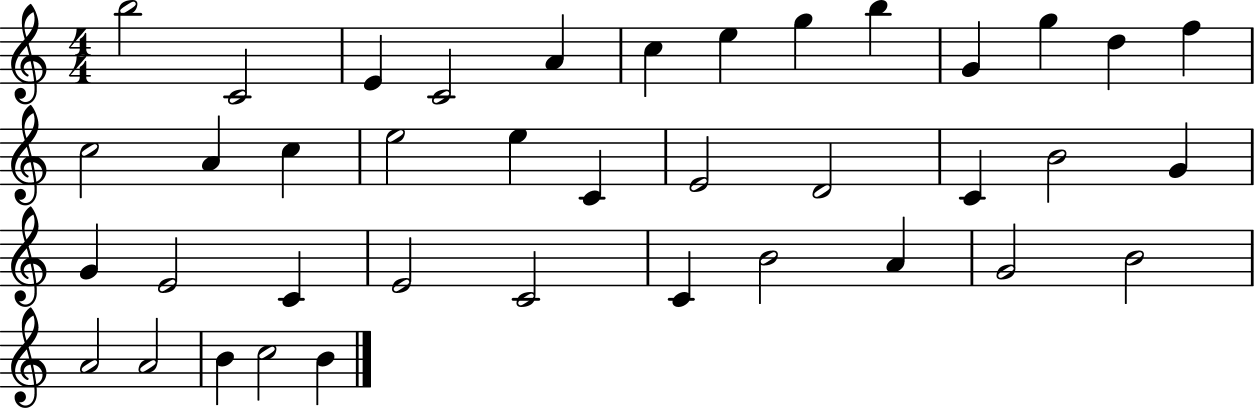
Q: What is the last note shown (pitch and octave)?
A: B4